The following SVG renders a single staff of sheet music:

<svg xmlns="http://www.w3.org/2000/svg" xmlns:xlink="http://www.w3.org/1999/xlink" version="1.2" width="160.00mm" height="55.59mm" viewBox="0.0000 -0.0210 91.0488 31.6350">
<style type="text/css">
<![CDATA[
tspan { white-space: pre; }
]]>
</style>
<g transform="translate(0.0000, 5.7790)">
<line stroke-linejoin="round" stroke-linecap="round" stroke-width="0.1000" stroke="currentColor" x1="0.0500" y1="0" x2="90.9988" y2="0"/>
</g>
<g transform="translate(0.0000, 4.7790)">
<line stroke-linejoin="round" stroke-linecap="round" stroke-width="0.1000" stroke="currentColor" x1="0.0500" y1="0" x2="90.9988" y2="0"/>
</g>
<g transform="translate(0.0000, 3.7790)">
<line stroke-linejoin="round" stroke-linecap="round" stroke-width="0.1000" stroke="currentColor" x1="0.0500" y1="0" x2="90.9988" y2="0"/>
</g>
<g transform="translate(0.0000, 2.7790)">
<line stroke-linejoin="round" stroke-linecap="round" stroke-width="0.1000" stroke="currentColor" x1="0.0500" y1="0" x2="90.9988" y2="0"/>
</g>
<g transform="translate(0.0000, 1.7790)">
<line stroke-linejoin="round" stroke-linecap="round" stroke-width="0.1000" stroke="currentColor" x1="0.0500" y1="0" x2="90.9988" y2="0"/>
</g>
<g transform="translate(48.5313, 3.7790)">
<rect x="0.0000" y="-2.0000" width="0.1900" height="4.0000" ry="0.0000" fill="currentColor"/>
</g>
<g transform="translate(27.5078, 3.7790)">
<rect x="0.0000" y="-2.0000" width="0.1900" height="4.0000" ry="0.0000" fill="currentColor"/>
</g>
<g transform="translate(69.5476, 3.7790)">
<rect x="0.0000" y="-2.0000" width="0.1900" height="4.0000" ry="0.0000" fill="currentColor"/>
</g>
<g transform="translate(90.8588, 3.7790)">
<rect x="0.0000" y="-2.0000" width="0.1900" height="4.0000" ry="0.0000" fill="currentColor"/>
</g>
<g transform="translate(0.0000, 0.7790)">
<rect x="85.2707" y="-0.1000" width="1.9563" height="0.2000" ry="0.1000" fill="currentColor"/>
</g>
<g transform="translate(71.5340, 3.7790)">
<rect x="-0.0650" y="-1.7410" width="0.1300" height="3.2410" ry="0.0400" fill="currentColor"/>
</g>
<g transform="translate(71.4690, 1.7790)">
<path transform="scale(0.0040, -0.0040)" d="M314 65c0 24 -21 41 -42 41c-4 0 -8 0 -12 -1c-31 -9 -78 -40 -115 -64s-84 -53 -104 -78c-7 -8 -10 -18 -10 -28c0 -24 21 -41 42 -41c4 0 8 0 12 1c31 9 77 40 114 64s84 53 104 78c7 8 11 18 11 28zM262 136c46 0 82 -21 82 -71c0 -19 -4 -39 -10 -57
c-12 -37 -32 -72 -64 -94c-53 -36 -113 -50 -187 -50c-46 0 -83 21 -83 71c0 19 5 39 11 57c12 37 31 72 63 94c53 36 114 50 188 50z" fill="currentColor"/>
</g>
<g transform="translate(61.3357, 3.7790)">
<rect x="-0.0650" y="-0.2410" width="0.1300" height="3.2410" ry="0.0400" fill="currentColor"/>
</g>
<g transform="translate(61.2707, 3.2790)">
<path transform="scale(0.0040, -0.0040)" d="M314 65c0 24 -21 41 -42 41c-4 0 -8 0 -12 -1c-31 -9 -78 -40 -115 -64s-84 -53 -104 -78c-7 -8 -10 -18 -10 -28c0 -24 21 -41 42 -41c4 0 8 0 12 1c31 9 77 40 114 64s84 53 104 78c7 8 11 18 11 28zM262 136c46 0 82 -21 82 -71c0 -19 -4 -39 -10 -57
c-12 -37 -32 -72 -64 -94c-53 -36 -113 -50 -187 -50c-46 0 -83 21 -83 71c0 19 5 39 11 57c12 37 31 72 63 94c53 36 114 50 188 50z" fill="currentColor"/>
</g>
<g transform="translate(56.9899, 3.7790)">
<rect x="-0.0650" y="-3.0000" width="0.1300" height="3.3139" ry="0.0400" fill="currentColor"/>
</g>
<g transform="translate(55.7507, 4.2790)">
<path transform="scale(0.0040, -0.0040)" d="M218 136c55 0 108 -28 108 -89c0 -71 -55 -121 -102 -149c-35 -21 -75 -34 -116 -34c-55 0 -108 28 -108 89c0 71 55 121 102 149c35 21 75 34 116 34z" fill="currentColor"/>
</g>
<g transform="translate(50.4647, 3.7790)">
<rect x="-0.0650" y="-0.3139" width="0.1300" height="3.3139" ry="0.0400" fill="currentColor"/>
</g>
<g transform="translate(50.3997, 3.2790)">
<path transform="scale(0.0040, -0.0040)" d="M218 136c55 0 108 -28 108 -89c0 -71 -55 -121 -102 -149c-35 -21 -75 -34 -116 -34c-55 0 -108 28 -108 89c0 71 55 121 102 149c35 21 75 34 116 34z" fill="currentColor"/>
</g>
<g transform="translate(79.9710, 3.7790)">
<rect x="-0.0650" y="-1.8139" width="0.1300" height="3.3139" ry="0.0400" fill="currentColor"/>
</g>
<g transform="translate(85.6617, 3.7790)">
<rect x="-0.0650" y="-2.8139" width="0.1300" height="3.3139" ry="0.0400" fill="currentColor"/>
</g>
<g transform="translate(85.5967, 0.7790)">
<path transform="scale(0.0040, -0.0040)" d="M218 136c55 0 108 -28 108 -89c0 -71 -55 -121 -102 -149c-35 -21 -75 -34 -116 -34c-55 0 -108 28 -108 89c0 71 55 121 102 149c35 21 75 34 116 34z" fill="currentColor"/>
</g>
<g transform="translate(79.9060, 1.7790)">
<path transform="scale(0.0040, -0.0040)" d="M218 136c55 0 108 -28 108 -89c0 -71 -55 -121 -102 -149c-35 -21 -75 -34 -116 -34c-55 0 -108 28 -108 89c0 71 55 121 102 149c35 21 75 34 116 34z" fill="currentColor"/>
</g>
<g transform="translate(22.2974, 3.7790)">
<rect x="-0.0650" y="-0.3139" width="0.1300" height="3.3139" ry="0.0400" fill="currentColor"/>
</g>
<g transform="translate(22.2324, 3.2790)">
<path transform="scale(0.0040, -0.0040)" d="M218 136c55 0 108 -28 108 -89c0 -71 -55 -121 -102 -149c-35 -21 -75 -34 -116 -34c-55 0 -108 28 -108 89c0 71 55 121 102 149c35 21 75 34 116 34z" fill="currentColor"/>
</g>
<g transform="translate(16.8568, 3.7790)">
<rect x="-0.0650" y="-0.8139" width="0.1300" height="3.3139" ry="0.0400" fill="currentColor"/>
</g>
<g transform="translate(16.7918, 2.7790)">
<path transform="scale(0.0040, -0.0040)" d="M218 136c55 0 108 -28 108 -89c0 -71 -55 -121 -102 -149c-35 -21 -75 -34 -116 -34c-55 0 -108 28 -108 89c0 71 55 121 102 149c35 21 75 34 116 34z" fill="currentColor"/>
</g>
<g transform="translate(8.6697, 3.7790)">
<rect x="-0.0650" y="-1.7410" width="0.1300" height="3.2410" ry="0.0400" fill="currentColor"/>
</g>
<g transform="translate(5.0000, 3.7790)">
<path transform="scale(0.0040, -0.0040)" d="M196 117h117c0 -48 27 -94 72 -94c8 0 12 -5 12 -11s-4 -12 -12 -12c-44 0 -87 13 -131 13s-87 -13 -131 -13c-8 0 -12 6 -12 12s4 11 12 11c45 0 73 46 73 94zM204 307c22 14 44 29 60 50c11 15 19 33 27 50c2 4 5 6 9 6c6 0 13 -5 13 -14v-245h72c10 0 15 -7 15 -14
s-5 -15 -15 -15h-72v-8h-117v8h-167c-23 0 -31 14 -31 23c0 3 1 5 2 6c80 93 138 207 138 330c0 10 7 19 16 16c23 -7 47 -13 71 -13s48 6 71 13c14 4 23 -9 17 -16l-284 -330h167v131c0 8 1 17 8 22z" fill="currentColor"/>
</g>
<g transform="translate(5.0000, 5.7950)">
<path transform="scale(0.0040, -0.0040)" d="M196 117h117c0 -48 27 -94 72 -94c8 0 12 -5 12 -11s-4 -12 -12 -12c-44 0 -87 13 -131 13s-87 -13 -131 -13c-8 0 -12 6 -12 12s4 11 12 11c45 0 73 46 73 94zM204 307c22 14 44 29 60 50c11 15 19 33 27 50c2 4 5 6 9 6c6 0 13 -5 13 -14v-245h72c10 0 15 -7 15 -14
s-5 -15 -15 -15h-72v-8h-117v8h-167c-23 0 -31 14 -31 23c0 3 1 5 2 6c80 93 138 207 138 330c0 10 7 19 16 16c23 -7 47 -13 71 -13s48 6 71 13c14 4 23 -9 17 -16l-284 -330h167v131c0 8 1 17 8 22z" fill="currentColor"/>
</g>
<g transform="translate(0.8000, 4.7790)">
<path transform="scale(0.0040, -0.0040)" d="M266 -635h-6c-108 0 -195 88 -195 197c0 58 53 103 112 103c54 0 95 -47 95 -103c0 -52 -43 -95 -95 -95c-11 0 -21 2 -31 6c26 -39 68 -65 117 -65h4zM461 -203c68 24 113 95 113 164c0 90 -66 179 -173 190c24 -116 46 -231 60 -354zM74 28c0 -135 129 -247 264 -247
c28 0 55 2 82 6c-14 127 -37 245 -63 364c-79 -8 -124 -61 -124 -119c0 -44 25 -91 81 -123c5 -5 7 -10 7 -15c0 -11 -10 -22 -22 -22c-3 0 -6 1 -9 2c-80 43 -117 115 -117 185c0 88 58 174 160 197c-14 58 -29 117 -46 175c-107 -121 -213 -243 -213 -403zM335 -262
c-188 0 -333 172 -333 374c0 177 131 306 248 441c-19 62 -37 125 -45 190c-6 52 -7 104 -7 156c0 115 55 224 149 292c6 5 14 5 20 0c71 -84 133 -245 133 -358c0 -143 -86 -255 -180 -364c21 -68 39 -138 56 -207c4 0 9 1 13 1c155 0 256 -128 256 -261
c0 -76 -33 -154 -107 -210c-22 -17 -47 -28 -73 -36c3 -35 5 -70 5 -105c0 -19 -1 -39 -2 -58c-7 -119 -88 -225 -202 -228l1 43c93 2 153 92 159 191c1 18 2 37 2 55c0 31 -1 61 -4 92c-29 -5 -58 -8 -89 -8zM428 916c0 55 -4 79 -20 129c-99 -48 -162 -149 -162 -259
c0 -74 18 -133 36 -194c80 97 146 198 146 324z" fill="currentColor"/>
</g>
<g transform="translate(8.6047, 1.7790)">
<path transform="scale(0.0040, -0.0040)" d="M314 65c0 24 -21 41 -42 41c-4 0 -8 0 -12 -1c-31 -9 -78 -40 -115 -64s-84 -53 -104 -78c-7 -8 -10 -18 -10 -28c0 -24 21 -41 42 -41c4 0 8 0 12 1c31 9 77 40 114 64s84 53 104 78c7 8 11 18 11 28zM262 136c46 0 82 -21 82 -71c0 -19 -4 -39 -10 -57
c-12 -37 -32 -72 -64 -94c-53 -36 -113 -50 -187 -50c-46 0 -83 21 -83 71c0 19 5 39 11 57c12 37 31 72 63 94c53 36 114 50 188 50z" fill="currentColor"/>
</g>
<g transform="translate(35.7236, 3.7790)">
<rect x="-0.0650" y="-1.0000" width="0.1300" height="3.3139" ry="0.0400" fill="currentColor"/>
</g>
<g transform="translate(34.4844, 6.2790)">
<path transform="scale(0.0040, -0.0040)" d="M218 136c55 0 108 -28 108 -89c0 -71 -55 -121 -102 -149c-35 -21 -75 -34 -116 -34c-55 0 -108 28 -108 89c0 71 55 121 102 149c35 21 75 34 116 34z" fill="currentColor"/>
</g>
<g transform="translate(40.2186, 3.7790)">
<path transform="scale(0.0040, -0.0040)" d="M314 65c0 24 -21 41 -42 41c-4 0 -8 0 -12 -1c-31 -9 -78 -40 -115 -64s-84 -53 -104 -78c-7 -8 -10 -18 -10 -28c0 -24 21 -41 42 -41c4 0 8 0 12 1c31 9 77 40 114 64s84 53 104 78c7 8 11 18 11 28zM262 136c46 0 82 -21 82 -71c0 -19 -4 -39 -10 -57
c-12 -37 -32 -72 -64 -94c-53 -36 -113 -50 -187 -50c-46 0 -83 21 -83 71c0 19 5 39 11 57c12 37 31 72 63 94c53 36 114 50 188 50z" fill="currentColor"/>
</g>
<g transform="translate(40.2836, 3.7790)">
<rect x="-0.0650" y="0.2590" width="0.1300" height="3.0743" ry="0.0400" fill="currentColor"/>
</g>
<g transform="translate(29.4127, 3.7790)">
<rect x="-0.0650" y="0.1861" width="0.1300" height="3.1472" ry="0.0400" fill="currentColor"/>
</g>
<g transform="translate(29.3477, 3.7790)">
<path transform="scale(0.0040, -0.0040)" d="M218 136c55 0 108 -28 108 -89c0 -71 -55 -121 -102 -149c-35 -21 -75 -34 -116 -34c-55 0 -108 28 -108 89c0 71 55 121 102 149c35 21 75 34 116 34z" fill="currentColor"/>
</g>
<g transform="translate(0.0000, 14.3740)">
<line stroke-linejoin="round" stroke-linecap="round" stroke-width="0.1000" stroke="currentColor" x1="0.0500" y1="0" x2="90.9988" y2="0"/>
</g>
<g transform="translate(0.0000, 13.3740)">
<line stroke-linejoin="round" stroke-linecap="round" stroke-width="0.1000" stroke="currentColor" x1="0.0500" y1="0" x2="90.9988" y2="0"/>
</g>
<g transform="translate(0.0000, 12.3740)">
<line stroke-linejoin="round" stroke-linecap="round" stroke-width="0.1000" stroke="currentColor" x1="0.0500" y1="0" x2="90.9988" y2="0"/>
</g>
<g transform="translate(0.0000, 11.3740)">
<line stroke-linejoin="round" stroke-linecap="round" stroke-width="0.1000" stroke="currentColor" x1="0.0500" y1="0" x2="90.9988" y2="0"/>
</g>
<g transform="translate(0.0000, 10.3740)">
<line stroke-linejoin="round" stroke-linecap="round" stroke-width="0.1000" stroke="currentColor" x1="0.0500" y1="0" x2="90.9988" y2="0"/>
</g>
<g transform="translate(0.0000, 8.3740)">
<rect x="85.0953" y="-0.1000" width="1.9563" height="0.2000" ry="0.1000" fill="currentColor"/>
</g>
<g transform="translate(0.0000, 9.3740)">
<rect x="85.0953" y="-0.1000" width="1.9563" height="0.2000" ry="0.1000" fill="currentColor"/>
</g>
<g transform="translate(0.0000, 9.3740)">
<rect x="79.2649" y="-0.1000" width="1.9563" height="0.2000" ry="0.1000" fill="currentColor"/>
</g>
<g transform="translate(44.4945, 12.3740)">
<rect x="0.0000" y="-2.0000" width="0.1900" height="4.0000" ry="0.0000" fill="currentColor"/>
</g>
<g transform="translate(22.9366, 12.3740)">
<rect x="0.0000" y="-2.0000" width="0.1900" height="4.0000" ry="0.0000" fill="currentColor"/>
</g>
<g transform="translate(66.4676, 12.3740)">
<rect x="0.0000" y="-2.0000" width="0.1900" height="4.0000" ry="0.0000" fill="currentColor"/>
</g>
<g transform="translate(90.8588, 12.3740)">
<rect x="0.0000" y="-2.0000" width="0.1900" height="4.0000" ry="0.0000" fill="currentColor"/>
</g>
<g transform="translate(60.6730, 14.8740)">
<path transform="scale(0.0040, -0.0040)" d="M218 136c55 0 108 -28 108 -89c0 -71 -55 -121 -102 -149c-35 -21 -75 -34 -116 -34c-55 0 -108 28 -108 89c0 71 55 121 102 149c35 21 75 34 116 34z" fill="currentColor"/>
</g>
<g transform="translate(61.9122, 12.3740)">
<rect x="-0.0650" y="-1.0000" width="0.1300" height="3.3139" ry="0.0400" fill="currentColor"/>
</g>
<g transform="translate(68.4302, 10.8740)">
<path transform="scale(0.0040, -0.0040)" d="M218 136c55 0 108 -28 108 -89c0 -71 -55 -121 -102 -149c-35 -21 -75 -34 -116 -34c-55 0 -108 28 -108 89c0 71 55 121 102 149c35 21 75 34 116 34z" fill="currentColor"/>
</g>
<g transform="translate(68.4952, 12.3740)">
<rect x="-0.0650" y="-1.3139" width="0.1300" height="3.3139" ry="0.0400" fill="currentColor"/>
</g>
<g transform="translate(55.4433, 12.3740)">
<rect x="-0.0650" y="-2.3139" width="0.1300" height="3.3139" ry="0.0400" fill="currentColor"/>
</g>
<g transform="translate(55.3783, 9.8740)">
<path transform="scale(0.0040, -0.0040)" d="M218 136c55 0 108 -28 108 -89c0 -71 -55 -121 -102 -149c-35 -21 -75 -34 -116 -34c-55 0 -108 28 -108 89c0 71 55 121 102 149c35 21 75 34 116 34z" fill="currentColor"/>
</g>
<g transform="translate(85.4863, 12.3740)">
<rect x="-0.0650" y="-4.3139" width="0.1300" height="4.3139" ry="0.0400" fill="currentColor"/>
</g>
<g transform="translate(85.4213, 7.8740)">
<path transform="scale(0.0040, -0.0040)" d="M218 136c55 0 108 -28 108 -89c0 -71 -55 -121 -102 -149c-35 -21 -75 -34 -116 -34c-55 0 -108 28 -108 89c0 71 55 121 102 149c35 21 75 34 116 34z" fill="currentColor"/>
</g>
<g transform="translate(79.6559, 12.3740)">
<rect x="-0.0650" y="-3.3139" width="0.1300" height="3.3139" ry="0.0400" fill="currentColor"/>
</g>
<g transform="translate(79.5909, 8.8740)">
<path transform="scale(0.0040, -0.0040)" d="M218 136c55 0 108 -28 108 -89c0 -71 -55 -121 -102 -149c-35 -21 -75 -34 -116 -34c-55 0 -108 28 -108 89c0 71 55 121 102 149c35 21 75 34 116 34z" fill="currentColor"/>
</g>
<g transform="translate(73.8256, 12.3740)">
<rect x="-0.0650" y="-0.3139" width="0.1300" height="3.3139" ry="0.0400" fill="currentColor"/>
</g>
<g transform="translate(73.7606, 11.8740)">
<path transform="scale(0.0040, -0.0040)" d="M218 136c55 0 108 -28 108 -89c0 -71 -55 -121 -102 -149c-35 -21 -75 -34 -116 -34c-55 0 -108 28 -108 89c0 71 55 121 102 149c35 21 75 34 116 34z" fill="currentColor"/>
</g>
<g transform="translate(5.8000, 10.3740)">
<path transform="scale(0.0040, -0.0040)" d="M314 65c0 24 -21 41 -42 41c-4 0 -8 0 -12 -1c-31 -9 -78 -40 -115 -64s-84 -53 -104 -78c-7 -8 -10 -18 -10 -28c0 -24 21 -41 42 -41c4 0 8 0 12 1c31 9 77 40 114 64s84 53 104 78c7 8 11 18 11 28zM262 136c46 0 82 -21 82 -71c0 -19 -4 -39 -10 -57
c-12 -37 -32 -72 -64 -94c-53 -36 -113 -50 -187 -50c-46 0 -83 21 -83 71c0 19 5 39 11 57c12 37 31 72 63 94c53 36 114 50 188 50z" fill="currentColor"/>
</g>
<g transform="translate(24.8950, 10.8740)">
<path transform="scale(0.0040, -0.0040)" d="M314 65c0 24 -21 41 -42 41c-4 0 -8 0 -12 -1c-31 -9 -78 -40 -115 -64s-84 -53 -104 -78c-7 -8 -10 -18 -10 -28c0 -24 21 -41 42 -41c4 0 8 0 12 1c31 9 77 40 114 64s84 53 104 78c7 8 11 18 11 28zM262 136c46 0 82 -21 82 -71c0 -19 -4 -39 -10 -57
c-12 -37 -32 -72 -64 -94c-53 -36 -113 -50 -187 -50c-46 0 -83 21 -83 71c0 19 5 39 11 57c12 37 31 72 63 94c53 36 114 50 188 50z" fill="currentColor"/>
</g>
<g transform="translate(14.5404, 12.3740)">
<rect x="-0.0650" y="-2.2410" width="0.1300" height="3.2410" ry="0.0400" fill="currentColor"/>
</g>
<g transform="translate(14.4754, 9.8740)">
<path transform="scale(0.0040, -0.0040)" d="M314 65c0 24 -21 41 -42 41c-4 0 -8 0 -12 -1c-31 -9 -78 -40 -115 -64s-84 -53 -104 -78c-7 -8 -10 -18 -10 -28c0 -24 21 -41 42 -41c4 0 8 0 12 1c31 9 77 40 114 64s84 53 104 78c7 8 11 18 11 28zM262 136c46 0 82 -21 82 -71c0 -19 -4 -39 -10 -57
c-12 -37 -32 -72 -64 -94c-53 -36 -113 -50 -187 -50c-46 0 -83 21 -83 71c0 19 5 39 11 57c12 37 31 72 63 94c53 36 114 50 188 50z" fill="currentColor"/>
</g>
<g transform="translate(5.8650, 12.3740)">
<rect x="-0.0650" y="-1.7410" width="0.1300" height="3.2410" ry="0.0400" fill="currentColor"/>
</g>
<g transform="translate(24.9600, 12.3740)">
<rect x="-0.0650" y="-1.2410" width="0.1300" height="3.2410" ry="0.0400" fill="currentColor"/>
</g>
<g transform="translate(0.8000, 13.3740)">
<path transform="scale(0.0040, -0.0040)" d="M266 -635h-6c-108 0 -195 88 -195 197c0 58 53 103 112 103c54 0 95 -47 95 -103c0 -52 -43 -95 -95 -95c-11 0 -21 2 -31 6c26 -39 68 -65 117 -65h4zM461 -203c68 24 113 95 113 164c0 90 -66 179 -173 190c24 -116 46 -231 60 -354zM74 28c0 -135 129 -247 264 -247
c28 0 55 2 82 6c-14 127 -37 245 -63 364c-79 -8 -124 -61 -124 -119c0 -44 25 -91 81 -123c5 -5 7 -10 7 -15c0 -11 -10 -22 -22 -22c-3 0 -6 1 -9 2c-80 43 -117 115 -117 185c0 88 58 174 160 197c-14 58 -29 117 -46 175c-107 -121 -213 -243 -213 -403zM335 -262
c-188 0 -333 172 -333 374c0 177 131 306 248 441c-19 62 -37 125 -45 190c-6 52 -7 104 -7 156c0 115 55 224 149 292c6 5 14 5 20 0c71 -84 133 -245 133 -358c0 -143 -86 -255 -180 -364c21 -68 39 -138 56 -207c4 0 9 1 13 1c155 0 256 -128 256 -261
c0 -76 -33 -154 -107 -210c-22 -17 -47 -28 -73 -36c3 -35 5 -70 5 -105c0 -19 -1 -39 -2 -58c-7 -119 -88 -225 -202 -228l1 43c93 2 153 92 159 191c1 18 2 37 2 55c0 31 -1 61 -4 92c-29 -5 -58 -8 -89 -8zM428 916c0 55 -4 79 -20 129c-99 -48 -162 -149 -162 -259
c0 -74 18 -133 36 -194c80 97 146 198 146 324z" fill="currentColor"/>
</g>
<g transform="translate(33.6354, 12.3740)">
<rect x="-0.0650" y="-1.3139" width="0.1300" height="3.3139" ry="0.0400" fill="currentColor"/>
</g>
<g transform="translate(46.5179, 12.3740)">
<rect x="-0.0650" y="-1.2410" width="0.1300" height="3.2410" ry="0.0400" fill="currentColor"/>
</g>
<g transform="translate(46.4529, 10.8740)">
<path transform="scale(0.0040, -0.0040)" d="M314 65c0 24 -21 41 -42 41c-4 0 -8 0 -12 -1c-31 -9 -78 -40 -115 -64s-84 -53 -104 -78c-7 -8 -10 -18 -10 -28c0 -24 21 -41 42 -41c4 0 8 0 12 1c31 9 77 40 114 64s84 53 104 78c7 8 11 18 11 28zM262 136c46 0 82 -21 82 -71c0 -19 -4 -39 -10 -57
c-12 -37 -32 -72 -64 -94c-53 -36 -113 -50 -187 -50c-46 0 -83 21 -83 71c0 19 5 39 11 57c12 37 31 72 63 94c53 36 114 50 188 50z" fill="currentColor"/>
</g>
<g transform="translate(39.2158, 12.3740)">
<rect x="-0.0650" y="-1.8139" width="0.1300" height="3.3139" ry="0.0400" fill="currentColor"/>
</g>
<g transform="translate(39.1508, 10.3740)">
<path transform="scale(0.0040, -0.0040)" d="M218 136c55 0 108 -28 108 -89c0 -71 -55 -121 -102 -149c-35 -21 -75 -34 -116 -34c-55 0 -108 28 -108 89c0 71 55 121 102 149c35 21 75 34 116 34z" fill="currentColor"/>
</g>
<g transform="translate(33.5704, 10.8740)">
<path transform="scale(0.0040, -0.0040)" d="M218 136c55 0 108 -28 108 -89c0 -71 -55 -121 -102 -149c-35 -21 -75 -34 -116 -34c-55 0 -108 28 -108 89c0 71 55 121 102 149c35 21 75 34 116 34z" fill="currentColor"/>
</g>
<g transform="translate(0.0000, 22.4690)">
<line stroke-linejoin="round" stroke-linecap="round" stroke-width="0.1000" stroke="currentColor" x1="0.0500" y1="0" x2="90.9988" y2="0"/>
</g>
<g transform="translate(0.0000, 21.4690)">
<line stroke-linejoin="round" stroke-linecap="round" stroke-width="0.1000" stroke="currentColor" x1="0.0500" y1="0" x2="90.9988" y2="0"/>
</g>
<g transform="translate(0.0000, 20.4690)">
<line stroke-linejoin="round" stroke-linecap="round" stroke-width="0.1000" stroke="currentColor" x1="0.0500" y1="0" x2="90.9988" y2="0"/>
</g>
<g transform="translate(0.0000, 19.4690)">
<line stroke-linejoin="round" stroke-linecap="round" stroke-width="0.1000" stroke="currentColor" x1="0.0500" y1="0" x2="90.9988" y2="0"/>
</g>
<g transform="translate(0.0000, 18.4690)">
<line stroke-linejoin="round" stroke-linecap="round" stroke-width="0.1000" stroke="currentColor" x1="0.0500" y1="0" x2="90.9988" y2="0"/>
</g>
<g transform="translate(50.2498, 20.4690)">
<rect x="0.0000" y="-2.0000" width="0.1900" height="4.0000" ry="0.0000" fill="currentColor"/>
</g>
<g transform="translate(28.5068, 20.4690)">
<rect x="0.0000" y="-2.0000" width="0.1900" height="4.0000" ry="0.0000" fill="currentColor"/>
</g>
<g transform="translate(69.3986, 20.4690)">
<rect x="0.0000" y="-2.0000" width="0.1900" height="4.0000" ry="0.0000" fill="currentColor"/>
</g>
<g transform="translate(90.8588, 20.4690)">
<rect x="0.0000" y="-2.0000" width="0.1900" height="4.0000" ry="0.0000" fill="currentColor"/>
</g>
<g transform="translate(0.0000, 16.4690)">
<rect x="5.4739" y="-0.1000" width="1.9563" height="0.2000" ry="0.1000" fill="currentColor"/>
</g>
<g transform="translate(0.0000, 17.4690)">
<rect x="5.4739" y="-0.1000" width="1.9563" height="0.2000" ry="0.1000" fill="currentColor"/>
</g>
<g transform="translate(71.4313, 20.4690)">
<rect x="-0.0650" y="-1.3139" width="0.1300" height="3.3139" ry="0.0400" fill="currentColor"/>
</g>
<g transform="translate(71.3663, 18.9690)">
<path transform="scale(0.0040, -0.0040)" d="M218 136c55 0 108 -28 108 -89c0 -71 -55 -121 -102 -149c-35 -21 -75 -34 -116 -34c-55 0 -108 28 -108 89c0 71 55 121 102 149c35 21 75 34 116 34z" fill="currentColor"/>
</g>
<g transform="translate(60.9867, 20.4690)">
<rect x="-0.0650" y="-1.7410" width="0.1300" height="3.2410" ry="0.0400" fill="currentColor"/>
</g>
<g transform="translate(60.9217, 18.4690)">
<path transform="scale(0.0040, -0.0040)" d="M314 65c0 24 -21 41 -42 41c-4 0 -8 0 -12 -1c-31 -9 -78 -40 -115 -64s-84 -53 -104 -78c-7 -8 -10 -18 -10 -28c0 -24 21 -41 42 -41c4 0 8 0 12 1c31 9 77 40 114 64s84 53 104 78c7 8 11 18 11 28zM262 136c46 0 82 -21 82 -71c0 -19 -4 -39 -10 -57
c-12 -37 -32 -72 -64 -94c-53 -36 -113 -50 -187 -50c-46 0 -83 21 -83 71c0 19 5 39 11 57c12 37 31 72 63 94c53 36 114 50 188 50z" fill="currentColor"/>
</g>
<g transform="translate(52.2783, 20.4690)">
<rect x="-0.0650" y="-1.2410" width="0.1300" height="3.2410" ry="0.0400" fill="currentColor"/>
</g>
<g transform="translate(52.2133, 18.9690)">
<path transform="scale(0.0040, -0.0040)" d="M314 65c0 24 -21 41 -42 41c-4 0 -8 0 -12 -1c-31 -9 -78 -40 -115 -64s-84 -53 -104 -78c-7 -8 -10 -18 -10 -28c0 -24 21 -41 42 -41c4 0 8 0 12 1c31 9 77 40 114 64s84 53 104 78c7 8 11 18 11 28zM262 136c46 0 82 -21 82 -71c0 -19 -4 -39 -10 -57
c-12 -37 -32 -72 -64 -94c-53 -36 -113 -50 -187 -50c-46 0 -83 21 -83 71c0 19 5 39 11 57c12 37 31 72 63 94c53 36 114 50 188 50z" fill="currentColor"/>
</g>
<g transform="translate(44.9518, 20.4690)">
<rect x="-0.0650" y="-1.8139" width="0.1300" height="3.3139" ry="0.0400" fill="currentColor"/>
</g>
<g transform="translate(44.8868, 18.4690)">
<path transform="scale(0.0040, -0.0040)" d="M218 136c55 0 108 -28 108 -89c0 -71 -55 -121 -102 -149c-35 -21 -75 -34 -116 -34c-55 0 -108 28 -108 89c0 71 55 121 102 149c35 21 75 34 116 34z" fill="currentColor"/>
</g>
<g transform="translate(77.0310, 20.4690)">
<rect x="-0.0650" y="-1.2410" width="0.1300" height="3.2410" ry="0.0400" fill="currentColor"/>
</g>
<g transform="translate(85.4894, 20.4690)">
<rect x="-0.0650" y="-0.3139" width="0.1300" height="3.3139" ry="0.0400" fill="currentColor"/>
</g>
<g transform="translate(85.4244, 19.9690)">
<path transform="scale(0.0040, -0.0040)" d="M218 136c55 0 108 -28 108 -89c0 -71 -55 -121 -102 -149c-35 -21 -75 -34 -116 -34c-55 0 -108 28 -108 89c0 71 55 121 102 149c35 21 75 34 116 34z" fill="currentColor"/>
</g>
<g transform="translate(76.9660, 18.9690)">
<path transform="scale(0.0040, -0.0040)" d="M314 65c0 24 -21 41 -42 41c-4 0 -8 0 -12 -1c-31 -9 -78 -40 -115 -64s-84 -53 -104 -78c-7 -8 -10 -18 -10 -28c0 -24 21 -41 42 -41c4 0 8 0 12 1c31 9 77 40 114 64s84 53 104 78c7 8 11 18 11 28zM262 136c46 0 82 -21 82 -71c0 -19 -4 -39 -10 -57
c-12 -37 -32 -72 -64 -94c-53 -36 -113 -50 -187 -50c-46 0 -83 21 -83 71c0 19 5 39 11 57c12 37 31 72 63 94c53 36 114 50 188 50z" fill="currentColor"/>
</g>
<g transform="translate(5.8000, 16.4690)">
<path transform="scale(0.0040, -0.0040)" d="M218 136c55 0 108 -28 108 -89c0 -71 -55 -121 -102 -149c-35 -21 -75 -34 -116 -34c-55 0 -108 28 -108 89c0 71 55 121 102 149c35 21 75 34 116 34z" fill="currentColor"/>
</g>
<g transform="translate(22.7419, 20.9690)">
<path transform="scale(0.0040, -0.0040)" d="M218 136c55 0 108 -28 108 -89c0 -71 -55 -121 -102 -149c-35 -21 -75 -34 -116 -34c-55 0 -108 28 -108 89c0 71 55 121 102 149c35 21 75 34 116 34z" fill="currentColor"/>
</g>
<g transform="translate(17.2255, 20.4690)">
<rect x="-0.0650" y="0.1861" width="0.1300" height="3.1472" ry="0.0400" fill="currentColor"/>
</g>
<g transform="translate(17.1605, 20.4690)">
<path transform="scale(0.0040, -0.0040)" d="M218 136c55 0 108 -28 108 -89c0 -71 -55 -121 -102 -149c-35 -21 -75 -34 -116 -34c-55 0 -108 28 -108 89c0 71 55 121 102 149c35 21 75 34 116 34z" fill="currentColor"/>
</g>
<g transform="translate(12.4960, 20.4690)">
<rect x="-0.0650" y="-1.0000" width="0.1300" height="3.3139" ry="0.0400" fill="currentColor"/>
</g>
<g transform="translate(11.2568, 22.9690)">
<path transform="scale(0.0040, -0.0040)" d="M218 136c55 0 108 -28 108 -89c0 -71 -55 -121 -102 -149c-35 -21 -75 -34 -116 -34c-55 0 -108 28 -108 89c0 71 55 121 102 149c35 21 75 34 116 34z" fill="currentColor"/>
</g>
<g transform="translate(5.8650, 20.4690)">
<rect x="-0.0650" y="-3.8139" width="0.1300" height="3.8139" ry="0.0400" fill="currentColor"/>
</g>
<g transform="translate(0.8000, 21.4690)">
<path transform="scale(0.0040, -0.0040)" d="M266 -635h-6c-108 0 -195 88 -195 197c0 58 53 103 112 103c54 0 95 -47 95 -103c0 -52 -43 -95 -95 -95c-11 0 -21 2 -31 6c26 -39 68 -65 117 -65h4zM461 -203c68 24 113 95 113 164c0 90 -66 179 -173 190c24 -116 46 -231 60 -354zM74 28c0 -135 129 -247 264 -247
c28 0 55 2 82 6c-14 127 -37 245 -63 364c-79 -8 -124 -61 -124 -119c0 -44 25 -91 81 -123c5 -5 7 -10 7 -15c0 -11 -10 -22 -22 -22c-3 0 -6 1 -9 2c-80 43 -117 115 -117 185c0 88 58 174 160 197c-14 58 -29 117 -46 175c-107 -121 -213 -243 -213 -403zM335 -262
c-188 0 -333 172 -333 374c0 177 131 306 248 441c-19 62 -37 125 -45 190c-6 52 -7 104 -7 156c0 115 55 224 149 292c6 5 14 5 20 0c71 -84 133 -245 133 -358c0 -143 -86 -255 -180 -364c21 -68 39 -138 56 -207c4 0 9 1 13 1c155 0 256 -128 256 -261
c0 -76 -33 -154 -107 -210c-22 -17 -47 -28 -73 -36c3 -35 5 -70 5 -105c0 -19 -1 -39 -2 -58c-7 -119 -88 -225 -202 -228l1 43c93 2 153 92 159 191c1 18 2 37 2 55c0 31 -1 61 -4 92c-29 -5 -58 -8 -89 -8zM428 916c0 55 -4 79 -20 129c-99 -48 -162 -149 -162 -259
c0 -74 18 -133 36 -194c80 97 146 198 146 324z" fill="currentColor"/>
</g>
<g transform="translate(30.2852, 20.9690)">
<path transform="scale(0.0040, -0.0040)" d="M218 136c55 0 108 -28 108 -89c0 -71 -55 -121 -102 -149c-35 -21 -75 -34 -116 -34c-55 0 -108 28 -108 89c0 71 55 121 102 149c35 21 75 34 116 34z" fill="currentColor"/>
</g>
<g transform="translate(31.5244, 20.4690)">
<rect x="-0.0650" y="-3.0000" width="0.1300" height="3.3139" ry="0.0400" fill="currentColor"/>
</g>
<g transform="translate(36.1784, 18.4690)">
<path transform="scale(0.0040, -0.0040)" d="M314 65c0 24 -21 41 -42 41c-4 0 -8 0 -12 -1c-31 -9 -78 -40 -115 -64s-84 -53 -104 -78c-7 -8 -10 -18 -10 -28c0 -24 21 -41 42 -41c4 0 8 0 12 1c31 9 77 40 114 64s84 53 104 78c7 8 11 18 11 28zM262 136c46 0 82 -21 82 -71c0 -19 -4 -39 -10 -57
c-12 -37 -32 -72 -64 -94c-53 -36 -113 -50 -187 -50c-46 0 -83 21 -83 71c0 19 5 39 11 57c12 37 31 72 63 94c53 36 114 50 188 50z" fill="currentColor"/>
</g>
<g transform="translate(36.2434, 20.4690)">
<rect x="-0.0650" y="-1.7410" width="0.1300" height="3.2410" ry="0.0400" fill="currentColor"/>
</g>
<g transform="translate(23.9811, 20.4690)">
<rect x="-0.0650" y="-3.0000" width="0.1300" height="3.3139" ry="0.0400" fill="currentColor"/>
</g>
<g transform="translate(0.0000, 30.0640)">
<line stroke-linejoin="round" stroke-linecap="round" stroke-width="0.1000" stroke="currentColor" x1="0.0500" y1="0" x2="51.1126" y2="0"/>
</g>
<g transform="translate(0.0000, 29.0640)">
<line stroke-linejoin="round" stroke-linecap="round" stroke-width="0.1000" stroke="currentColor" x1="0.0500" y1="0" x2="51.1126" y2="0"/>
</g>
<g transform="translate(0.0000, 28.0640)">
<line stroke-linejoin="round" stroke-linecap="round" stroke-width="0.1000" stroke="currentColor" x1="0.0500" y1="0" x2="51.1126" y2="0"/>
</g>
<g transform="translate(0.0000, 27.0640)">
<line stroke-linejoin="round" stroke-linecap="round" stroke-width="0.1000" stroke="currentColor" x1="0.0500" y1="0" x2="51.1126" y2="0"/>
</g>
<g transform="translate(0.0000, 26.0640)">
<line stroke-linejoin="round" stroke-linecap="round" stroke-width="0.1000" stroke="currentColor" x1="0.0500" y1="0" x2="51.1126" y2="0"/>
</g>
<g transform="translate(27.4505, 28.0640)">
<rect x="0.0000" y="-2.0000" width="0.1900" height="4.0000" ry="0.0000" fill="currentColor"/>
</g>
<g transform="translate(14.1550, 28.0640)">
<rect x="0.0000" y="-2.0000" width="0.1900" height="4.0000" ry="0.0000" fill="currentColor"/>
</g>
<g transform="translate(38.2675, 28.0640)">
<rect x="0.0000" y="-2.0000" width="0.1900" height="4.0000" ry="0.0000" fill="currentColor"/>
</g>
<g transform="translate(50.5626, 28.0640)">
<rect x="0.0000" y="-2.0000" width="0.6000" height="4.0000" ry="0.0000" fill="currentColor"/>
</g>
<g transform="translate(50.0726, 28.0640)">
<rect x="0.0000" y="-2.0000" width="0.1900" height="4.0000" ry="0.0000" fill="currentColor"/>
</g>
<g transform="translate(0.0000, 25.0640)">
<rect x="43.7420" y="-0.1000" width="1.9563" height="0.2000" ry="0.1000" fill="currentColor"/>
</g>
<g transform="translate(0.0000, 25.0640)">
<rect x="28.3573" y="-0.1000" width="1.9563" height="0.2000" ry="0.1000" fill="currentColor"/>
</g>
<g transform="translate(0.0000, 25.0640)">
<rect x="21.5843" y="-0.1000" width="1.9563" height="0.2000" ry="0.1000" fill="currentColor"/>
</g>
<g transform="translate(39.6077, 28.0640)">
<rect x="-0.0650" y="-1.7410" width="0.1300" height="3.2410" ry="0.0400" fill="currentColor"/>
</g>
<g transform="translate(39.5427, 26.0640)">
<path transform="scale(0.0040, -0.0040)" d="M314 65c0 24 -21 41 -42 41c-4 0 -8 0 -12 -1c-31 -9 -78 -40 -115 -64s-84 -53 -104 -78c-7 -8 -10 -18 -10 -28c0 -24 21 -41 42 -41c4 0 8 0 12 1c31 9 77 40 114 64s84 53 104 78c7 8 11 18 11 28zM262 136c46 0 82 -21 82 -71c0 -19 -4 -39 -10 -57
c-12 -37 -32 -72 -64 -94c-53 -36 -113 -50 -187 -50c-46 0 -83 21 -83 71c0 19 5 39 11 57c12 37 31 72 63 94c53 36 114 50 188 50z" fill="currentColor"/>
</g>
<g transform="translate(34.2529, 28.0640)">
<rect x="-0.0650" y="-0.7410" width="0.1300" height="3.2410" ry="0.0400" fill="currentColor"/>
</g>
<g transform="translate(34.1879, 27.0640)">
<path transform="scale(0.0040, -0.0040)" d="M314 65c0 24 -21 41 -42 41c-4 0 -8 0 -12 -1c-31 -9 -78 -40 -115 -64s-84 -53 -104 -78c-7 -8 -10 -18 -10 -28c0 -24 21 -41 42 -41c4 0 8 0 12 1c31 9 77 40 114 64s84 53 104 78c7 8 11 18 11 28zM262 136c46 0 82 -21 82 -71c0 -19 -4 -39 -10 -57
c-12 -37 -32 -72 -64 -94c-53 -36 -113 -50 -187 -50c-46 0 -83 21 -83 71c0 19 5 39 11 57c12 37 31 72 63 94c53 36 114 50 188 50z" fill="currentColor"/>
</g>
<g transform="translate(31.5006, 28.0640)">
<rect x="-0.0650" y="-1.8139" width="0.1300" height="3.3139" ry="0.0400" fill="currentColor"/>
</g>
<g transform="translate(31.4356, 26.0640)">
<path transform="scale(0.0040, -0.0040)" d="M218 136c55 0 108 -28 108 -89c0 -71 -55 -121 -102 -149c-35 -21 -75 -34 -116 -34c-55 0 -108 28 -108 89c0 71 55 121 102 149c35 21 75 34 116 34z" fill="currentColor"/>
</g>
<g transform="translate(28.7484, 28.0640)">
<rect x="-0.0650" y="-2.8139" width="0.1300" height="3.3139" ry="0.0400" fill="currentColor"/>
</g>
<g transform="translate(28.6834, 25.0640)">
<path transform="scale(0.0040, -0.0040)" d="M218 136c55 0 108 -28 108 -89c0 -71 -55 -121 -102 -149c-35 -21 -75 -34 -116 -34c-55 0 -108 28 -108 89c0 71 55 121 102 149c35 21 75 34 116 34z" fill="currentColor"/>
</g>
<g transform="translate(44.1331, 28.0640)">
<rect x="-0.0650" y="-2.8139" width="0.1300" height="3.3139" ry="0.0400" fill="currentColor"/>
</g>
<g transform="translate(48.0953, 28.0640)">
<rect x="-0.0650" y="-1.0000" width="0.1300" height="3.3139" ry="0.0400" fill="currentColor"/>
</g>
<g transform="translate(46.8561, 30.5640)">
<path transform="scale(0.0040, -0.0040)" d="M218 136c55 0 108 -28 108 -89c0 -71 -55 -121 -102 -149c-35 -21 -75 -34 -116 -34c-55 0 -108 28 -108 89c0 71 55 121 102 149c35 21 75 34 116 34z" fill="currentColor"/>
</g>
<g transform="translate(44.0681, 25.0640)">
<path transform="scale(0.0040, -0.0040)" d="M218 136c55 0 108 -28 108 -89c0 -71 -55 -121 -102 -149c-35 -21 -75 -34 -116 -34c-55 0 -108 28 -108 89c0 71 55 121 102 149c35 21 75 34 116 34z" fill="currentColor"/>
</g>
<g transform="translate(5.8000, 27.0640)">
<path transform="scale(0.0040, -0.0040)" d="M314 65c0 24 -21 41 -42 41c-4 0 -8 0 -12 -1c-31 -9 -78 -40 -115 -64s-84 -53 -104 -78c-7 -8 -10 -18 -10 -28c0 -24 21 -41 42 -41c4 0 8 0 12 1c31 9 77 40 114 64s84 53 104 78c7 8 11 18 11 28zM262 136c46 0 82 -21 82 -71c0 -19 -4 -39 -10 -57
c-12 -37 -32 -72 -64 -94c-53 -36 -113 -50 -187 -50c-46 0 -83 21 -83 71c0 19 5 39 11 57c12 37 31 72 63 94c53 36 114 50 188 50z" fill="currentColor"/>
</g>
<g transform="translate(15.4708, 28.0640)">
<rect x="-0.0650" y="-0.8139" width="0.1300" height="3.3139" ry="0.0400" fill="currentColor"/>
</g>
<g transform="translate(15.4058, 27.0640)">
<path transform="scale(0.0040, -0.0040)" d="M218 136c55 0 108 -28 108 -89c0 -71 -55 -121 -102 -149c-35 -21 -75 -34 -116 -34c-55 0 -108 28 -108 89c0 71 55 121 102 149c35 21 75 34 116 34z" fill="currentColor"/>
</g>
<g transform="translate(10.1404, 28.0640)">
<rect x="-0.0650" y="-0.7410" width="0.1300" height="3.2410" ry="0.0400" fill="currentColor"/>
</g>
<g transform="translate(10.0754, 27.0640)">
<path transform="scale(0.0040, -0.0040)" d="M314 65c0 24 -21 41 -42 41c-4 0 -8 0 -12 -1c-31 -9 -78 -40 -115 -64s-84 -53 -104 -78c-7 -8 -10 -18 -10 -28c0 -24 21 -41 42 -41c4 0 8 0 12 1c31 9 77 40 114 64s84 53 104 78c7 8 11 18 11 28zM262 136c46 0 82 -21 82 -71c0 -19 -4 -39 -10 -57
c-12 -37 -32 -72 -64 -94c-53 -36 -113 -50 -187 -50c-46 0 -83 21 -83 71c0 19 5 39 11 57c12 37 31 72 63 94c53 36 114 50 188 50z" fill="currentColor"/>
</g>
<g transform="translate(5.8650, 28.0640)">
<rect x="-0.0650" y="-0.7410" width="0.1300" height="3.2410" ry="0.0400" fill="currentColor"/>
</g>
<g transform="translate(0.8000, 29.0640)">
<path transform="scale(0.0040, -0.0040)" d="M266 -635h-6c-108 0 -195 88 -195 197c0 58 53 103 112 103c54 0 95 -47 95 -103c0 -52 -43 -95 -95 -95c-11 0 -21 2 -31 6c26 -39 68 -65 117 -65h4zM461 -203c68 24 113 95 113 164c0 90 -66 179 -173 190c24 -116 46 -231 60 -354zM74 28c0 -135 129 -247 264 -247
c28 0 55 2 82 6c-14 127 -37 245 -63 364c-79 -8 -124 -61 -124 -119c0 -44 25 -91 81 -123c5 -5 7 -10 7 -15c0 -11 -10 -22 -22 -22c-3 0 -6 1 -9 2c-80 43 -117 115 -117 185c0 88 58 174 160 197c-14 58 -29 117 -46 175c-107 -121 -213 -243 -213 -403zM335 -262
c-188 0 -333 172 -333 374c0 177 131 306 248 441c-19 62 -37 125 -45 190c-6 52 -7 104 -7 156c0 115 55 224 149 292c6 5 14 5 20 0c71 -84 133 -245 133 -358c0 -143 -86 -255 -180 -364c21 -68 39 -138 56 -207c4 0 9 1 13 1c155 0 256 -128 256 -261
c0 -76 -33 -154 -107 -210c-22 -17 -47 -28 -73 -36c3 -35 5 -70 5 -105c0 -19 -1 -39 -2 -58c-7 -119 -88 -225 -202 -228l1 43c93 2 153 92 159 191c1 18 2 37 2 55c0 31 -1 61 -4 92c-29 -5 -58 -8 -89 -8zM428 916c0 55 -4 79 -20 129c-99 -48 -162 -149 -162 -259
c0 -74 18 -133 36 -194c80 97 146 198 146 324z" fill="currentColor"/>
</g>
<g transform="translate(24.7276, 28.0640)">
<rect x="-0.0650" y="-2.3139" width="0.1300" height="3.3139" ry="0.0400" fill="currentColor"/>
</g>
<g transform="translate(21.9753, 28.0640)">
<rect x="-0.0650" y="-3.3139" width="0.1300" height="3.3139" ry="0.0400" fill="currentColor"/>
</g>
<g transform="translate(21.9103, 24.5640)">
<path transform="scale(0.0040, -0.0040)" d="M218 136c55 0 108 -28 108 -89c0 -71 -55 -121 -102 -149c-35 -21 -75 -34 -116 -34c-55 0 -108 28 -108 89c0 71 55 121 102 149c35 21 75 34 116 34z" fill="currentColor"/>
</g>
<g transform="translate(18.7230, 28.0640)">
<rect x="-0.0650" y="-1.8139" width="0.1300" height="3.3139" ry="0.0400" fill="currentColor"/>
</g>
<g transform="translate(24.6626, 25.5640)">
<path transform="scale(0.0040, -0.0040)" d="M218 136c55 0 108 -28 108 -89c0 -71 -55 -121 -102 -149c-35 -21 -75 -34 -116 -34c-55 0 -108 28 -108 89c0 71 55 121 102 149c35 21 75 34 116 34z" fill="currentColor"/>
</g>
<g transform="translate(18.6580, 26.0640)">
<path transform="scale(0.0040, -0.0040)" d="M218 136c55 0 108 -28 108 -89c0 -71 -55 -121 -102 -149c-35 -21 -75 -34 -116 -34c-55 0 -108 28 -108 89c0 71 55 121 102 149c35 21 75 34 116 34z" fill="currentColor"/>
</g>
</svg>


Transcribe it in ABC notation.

X:1
T:
M:4/4
L:1/8
K:C
f4 d2 c2 | B2 D2 B4 | c2 A2 c4 | f4 f2 a2 |
f4 g4 | e4 e2 f2 | e4 g2 D2 | e2 c2 b2 d'2 |
c'2 D2 B2 A2 | A2 f4 f2 | e4 f4 | e2 e4 c2 |
d4 d4 | d2 f2 b2 g2 | a2 f2 d4 | f4 a2 D2 |]